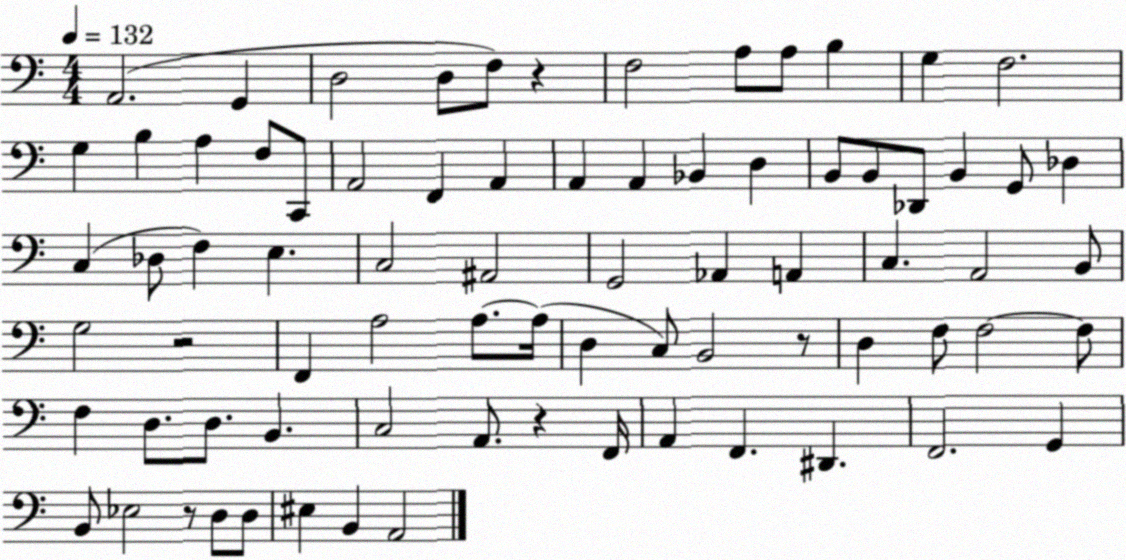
X:1
T:
M:4/4
L:1/8
Q:1/4=132
K:C clef=bass
(A,,6 G,,2 | D,4 D, F,) z2 | F,4 A, A, B,2 | G,2 F,6 |
G,2 B,2 A,2 F, C,, | A,,4 F,,2 A,,2 | A,,2 A,,2 _B,,2 D,2 | B,, B,, _D,, B,,2 G,, _D,2 |
(C,2 _D, F,2) E,3 | C,4 ^A,,4 | G,,4 _A,,2 =A,,2 | C,3 A,,4 B,, |
G,4 z4 | F,,2 A,4 A,3/2- (A,/2 | D,2 C,) B,,4 z | D,2 F, F,4- F, |
F,2 D,3/2 D,3/2 B,,3 | C,4 A,,3/2 z2 F,,/2 | A,,2 F,,3 ^D,,3 | F,,6 G,,2 |
B,, _E,4 z D, D, | ^E,2 B,,2 A,,4 |]